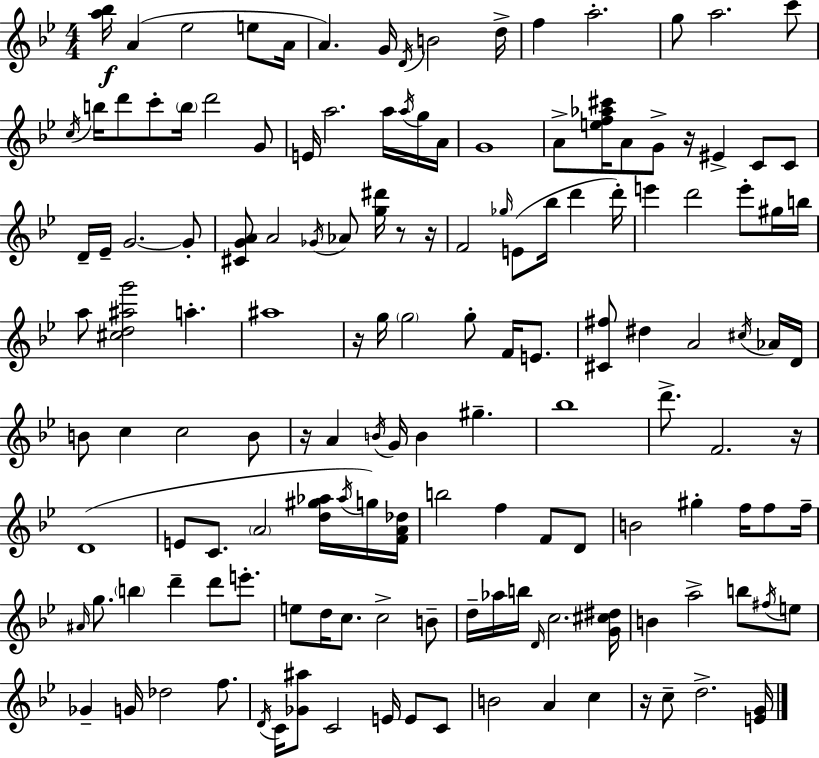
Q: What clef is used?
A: treble